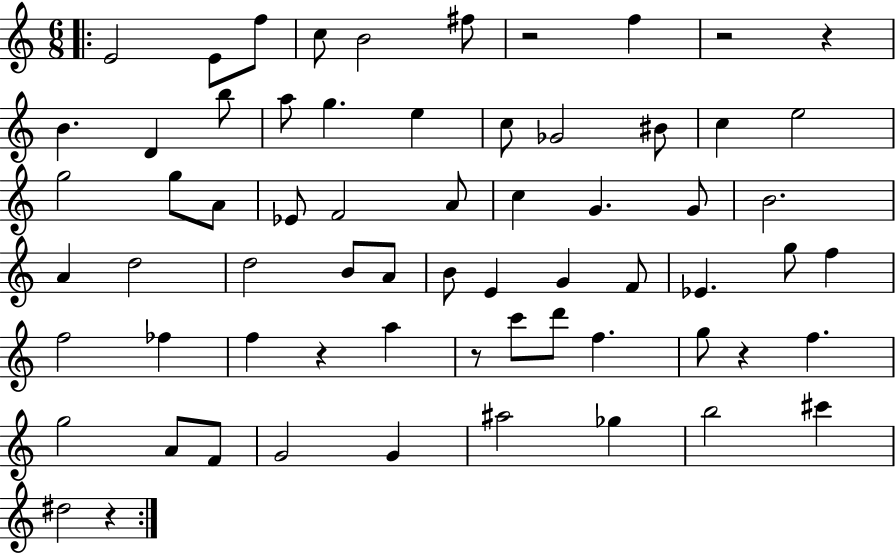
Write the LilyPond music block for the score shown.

{
  \clef treble
  \numericTimeSignature
  \time 6/8
  \key c \major
  \repeat volta 2 { \bar ".|:" e'2 e'8 f''8 | c''8 b'2 fis''8 | r2 f''4 | r2 r4 | \break b'4. d'4 b''8 | a''8 g''4. e''4 | c''8 ges'2 bis'8 | c''4 e''2 | \break g''2 g''8 a'8 | ees'8 f'2 a'8 | c''4 g'4. g'8 | b'2. | \break a'4 d''2 | d''2 b'8 a'8 | b'8 e'4 g'4 f'8 | ees'4. g''8 f''4 | \break f''2 fes''4 | f''4 r4 a''4 | r8 c'''8 d'''8 f''4. | g''8 r4 f''4. | \break g''2 a'8 f'8 | g'2 g'4 | ais''2 ges''4 | b''2 cis'''4 | \break dis''2 r4 | }
}